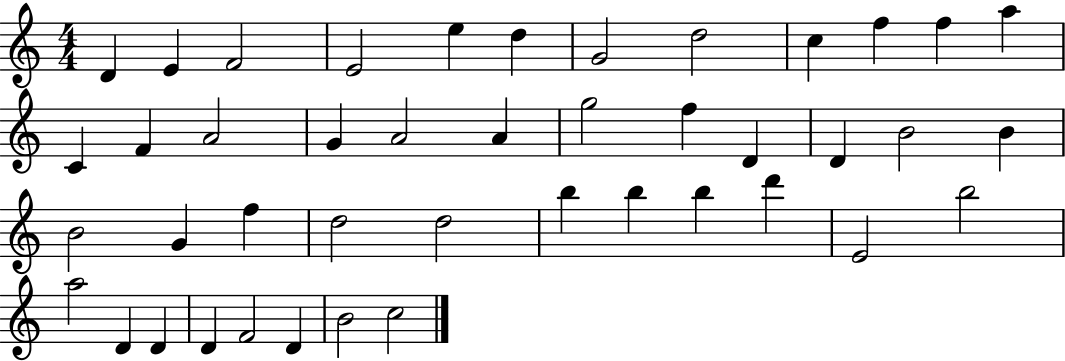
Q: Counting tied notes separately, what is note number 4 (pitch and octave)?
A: E4